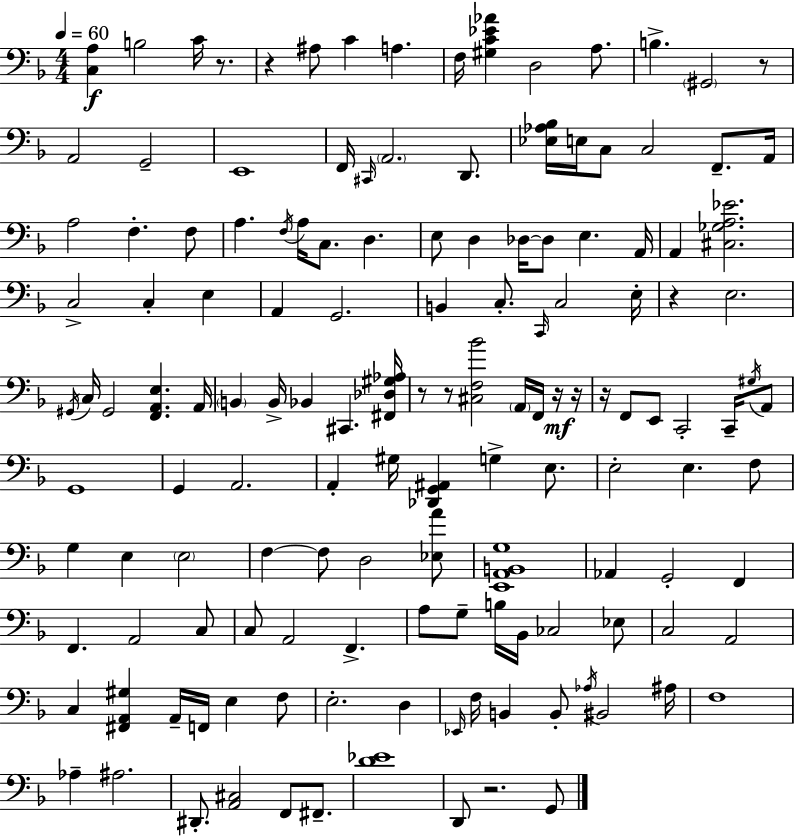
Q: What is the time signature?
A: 4/4